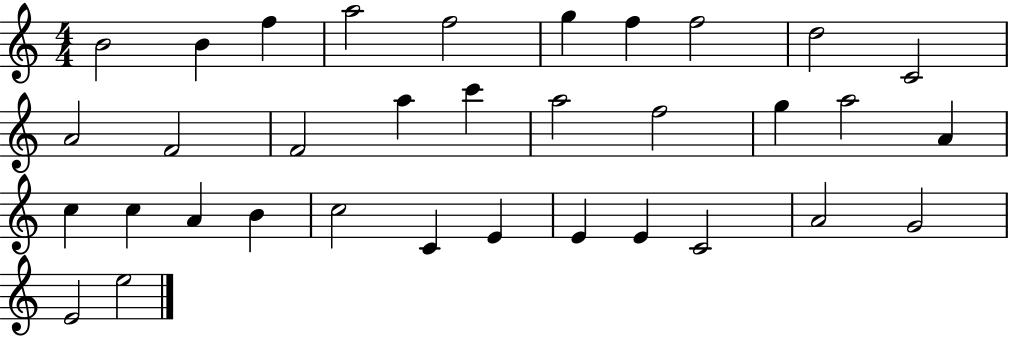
X:1
T:
M:4/4
L:1/8
K:C
B4 B2 f2 | a4 f4 | g2 f2 f4 | d4 C4 |
A4 F4 | F4 a2 c'2 | a4 f4 | g2 a4 A2 |
c2 c2 A2 B2 | c4 C2 E2 | E2 E2 C4 | A4 G4 |
E4 e4 |]